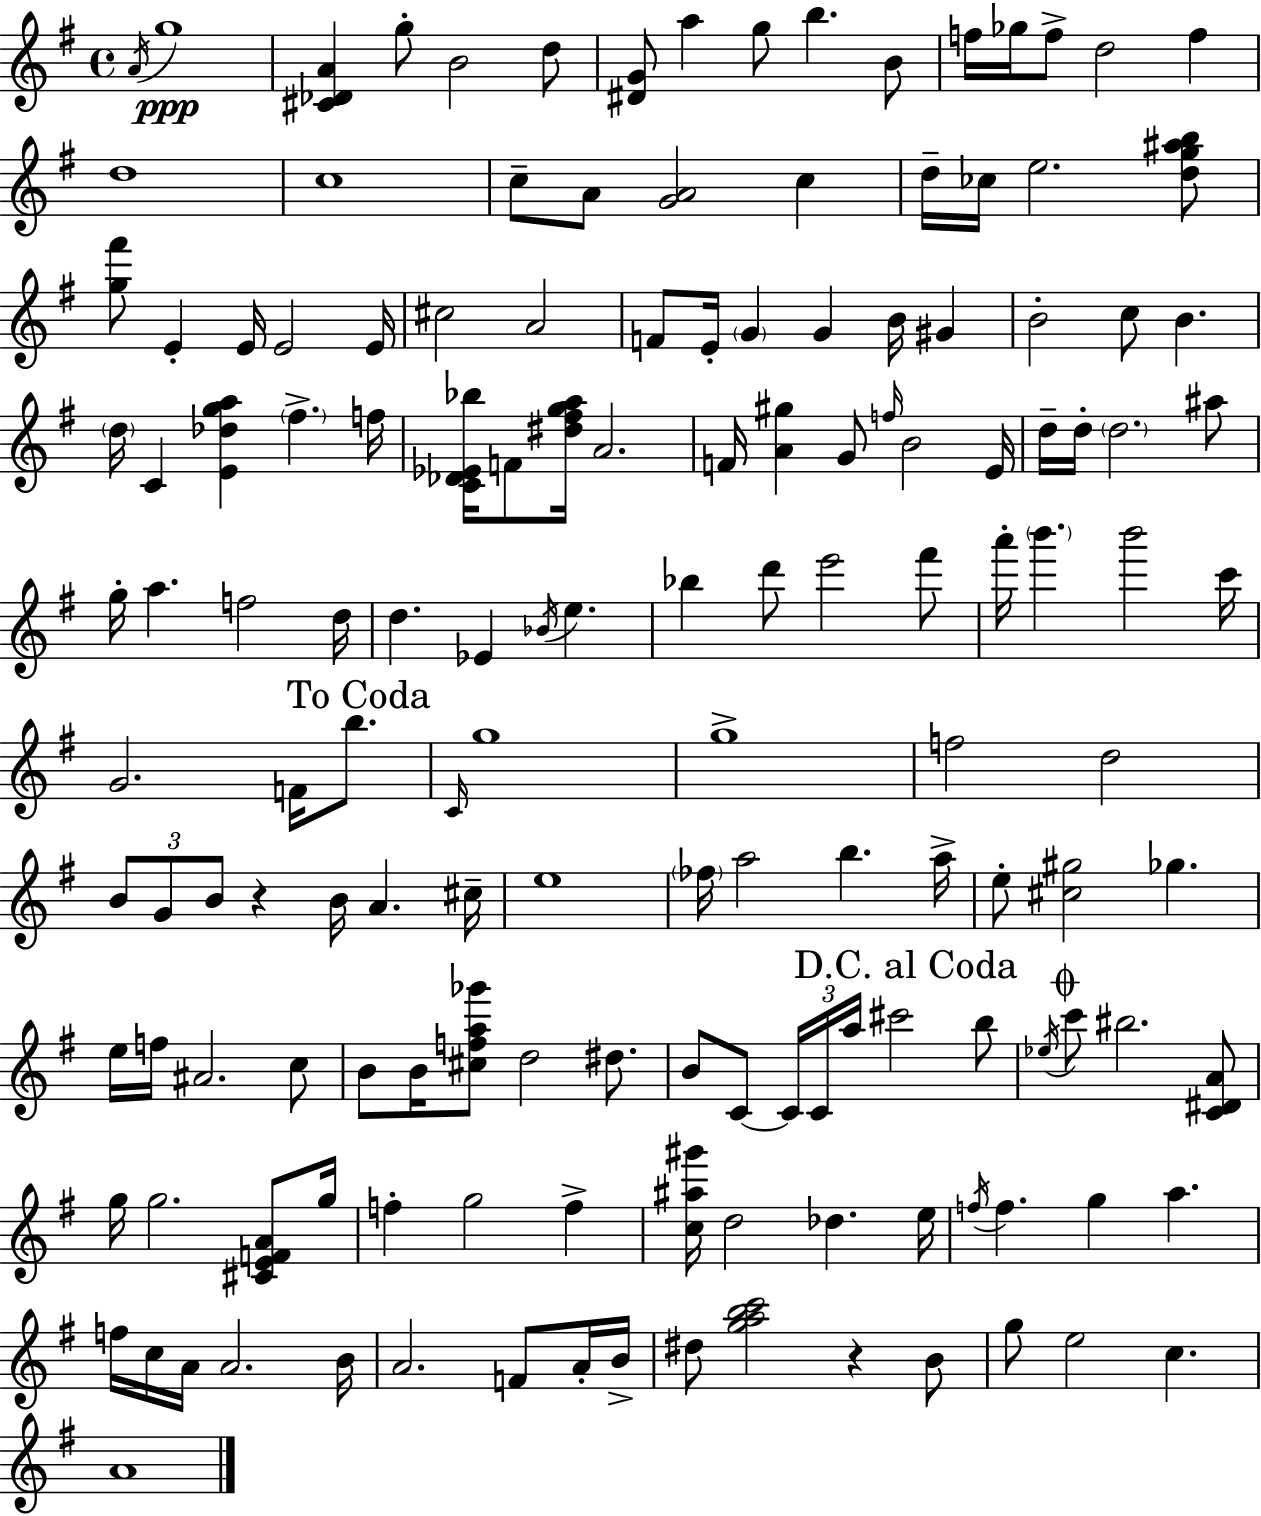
X:1
T:
M:C
L:1/8
K:Em
{/A/2} !ppp!g8 | [^C_DA]2 .g B4 =d | [^DG] a2 g b3 B | =f/2 _g/2 !accent!=f d4 =f2 |
d8 | c8 | !tenuto!c A [GA]4 c2 | !tenuto!d/2 _c/2 e6 [dg^ab] |
[gf'] .E2 E/2 E4 E/2 | ^c4 A4 | =F .E/2 G2 G2 B/2 ^G2 | .B4 c B3 |
d/2 C2 [E_dga]2 !accent!f3 =f/2 | [C_D_E_b]/2 =F [^d^fga]/2 A6 | =F/2 [A^g]2 =G {=f/2} B4 E/2 | !tenuto!d/2 .d/2 d6 ^a |
.g/2 a3 =f4 d/2 | d3 _E2 {/_B/2} =e3 | _b2 d' e'4 f' | .a'/2 b'3 b'4 c'/2 |
G6 =F/2 b3/2 "^To Coda"| {C/2} g8 | !accent!g8 | =f4 d4 |
(3B G B z2 B/2 A3 !tenuto!^c/2 | e8 | _f/2 a4 b3 !accent!a/2 | .e [^c^g]4 _g3 |
e/2 =f/2 ^A6 c | B B/2 [^c=fa_g'] d4 ^d3/2 | B C- (3C/2 C/2 a/2 ^c'4 b "^D.C. al Coda"| {/_e/2} !coda!c' ^b6 [C^DA] |
g/2 g6 [^CE=FA] g/2 | .=f2 g4 !accent!=f2 | [c^a^g']/2 d4 _d3 e/2 | {/=f/2} =f3 g2 a3 |
=f/2 c/2 A/2 A6 B/2 | A6 =F .A/2 !accent!B/2 | ^d [gabc']4 z2 B | g e4 c3 |
A8 |]